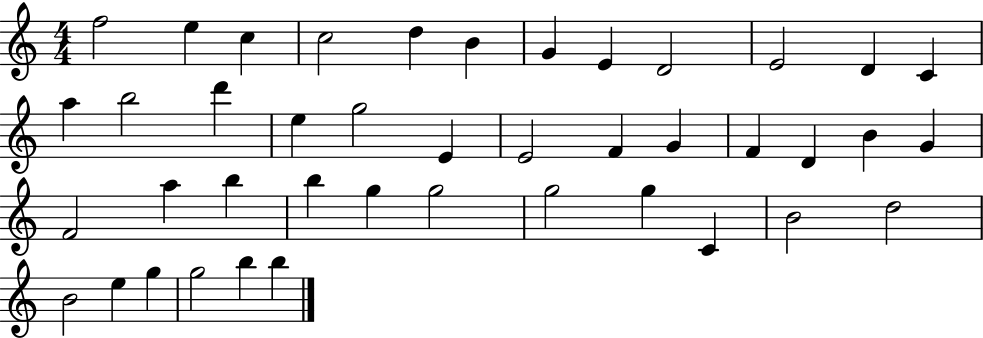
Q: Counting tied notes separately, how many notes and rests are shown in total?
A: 42